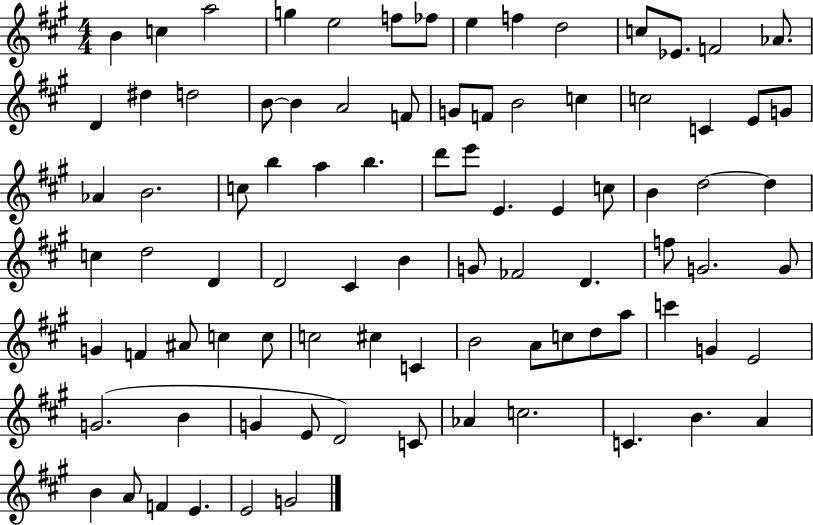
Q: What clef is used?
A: treble